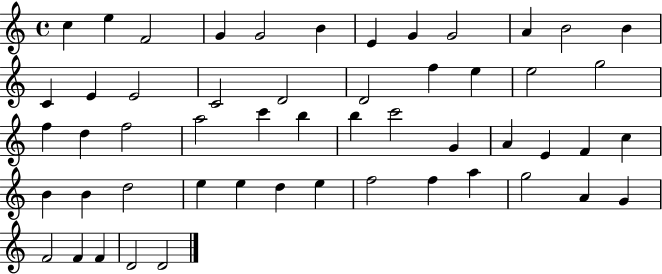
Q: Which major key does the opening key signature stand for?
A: C major